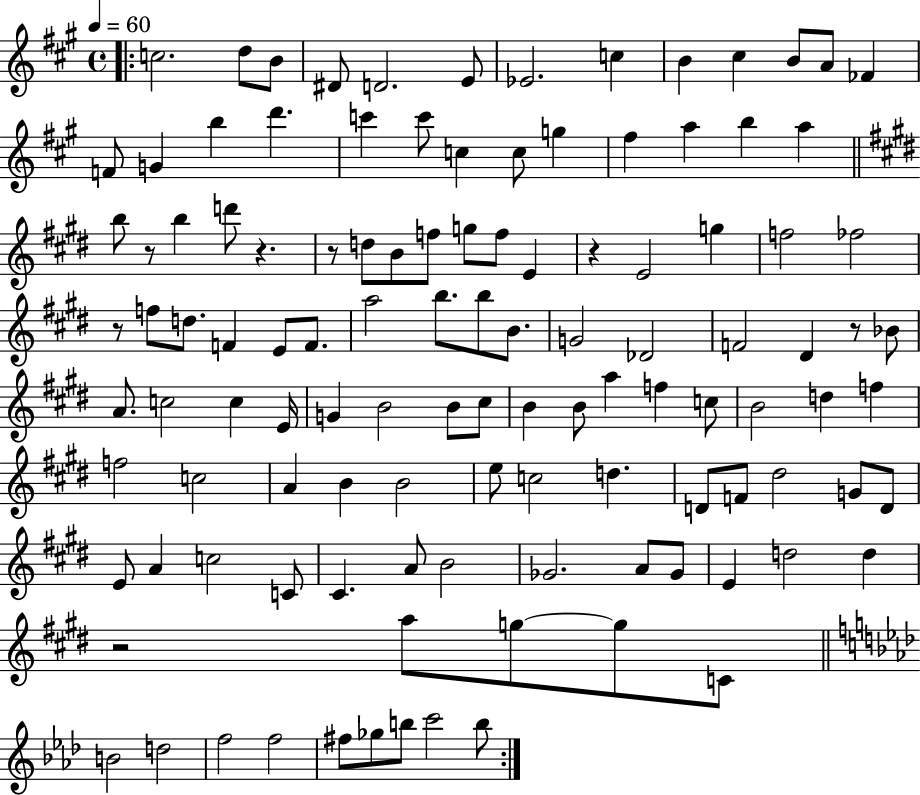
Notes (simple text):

C5/h. D5/e B4/e D#4/e D4/h. E4/e Eb4/h. C5/q B4/q C#5/q B4/e A4/e Fb4/q F4/e G4/q B5/q D6/q. C6/q C6/e C5/q C5/e G5/q F#5/q A5/q B5/q A5/q B5/e R/e B5/q D6/e R/q. R/e D5/e B4/e F5/e G5/e F5/e E4/q R/q E4/h G5/q F5/h Fb5/h R/e F5/e D5/e. F4/q E4/e F4/e. A5/h B5/e. B5/e B4/e. G4/h Db4/h F4/h D#4/q R/e Bb4/e A4/e. C5/h C5/q E4/s G4/q B4/h B4/e C#5/e B4/q B4/e A5/q F5/q C5/e B4/h D5/q F5/q F5/h C5/h A4/q B4/q B4/h E5/e C5/h D5/q. D4/e F4/e D#5/h G4/e D4/e E4/e A4/q C5/h C4/e C#4/q. A4/e B4/h Gb4/h. A4/e Gb4/e E4/q D5/h D5/q R/h A5/e G5/e G5/e C4/e B4/h D5/h F5/h F5/h F#5/e Gb5/e B5/e C6/h B5/e